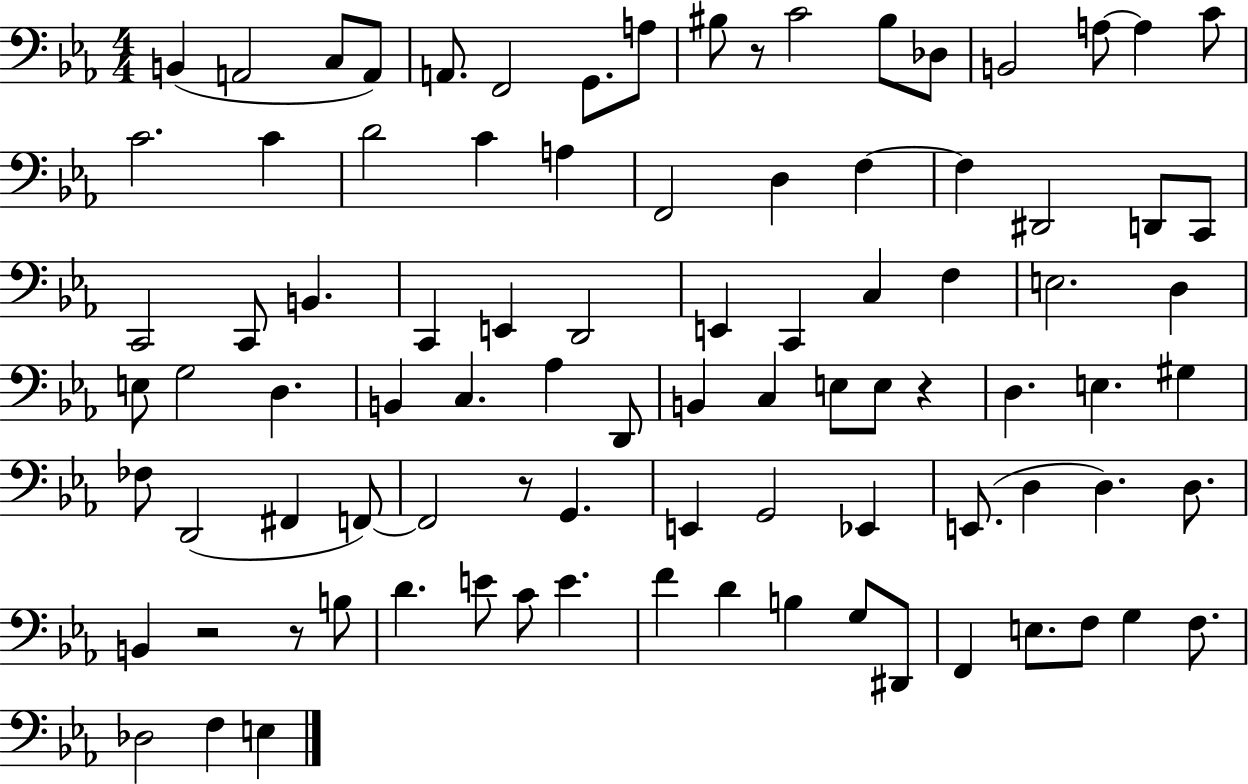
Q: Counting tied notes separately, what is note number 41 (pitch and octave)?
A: E3